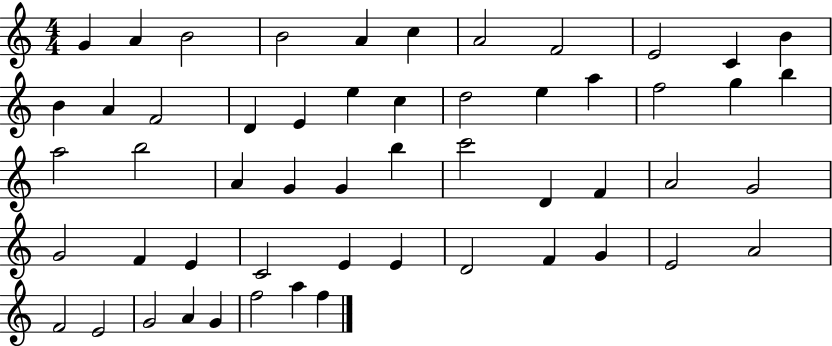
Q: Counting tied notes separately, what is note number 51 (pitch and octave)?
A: G4